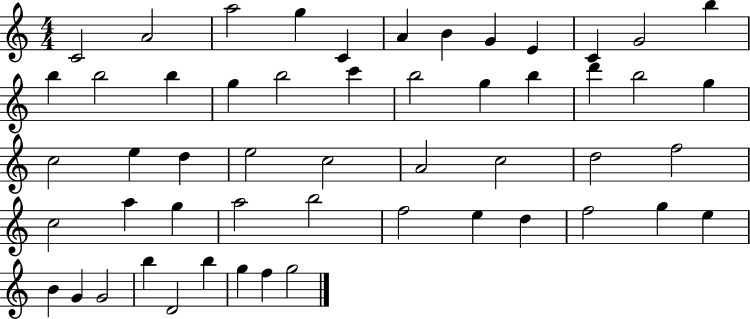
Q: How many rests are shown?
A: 0